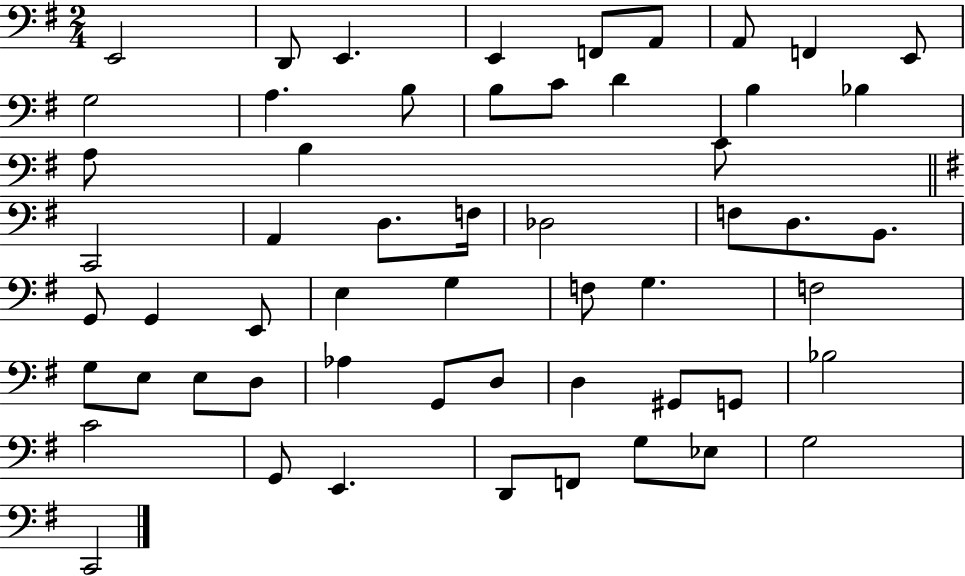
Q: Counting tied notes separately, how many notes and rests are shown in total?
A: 56